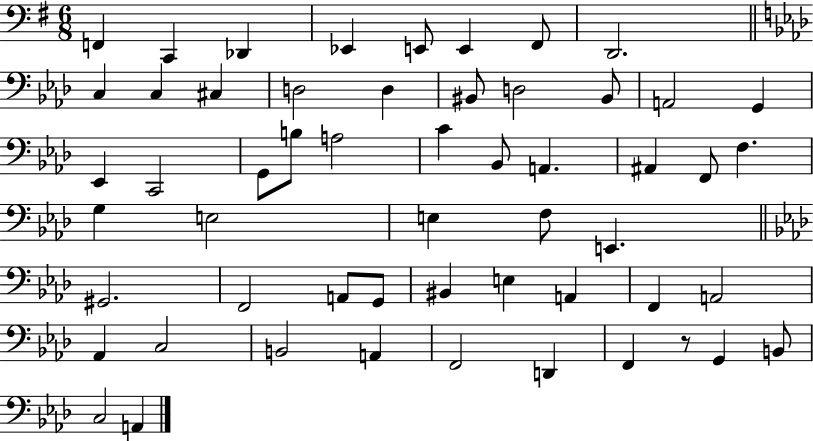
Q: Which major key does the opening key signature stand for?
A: G major